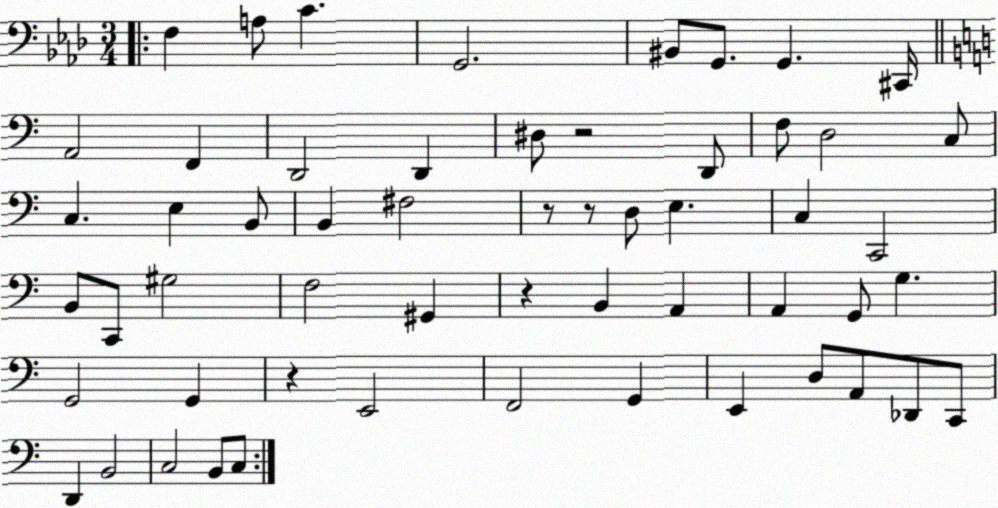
X:1
T:
M:3/4
L:1/8
K:Ab clef=bass
|: F,2 =A, C3 | G,,6 | ^B,, G,,3/2 G,,3 ^C,,/2 ||
K:C clef=bass
A,,4 F,,2 | D,,4 D,,2 | ^D, z4 =D,, | F, D,4 C, |
C,3 E,2 B,, | B,,2 ^F,4 | z z D, E,3 | C,2 C,,4 |
B,, C,, ^G,4 | F,4 ^G,,2 | z2 B,,2 A,,2 | A,,2 G,, G,3 |
G,,4 G,,2 | z2 E,,4 | F,,4 G,,2 | E,,2 D, A,, _D,, C,, |
D,,2 B,,4 | C,4 B,, C, :|